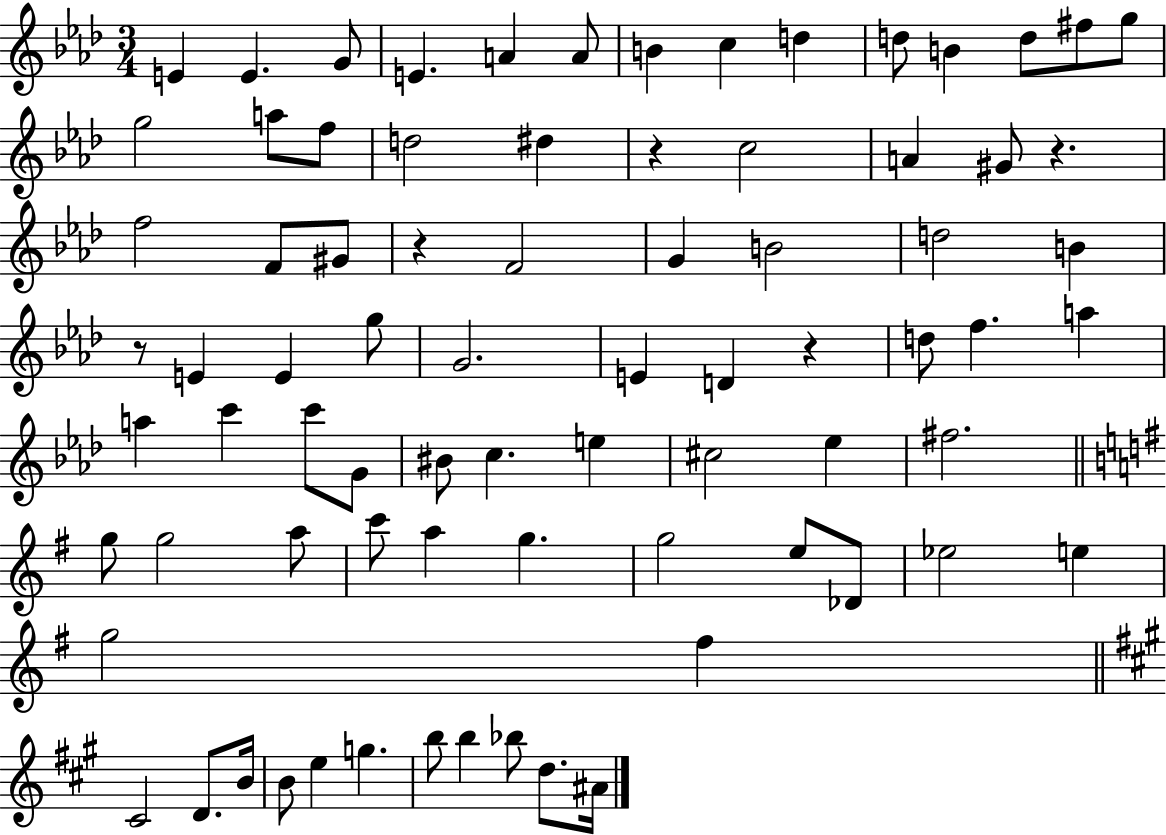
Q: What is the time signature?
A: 3/4